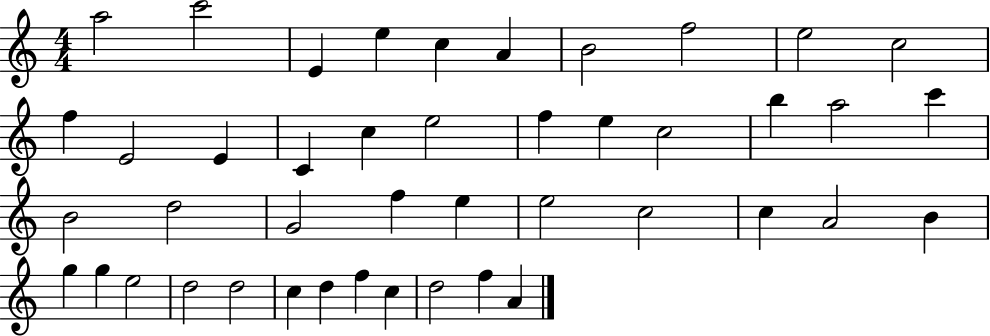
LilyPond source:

{
  \clef treble
  \numericTimeSignature
  \time 4/4
  \key c \major
  a''2 c'''2 | e'4 e''4 c''4 a'4 | b'2 f''2 | e''2 c''2 | \break f''4 e'2 e'4 | c'4 c''4 e''2 | f''4 e''4 c''2 | b''4 a''2 c'''4 | \break b'2 d''2 | g'2 f''4 e''4 | e''2 c''2 | c''4 a'2 b'4 | \break g''4 g''4 e''2 | d''2 d''2 | c''4 d''4 f''4 c''4 | d''2 f''4 a'4 | \break \bar "|."
}